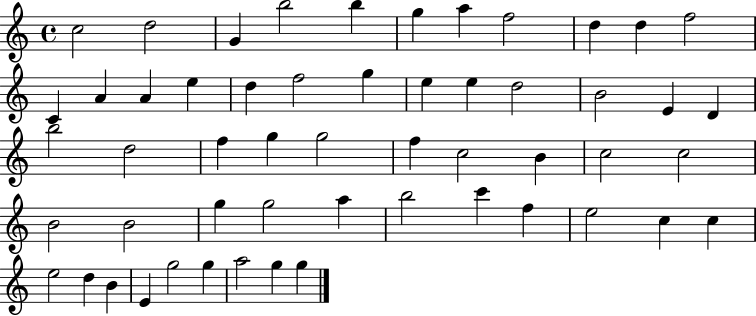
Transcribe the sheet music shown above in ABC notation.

X:1
T:
M:C
L:1/8
K:C
c4 d4 | G2 b4 b2 | g2 a2 f4 | d2 d2 f4 |
C2 A2 A2 e2 | d2 f4 g2 | e2 e2 d4 | B4 E2 D2 |
b4 d4 | f2 g2 g4 | f2 c4 B2 | c4 c4 |
B4 B4 | g2 g4 a2 | b4 c'2 f2 | e4 c2 c2 |
e4 d2 B2 | E2 g4 g2 | a4 g2 g2 |]